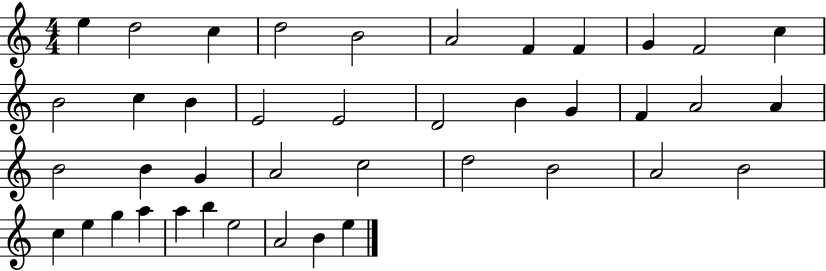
E5/q D5/h C5/q D5/h B4/h A4/h F4/q F4/q G4/q F4/h C5/q B4/h C5/q B4/q E4/h E4/h D4/h B4/q G4/q F4/q A4/h A4/q B4/h B4/q G4/q A4/h C5/h D5/h B4/h A4/h B4/h C5/q E5/q G5/q A5/q A5/q B5/q E5/h A4/h B4/q E5/q